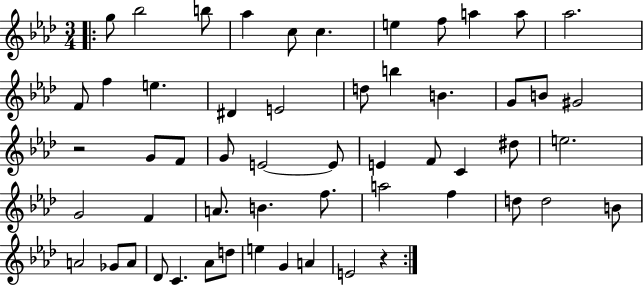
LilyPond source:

{
  \clef treble
  \numericTimeSignature
  \time 3/4
  \key aes \major
  \repeat volta 2 { \bar ".|:" g''8 bes''2 b''8 | aes''4 c''8 c''4. | e''4 f''8 a''4 a''8 | aes''2. | \break f'8 f''4 e''4. | dis'4 e'2 | d''8 b''4 b'4. | g'8 b'8 gis'2 | \break r2 g'8 f'8 | g'8 e'2~ e'8 | e'4 f'8 c'4 dis''8 | e''2. | \break g'2 f'4 | a'8. b'4. f''8. | a''2 f''4 | d''8 d''2 b'8 | \break a'2 ges'8 a'8 | des'8 c'4. aes'8 d''8 | e''4 g'4 a'4 | e'2 r4 | \break }
}